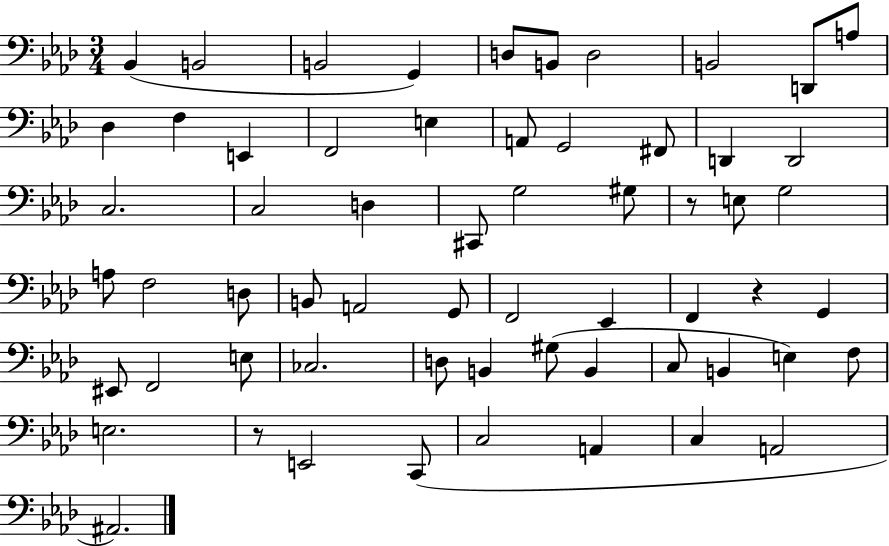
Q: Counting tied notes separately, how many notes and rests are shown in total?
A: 61